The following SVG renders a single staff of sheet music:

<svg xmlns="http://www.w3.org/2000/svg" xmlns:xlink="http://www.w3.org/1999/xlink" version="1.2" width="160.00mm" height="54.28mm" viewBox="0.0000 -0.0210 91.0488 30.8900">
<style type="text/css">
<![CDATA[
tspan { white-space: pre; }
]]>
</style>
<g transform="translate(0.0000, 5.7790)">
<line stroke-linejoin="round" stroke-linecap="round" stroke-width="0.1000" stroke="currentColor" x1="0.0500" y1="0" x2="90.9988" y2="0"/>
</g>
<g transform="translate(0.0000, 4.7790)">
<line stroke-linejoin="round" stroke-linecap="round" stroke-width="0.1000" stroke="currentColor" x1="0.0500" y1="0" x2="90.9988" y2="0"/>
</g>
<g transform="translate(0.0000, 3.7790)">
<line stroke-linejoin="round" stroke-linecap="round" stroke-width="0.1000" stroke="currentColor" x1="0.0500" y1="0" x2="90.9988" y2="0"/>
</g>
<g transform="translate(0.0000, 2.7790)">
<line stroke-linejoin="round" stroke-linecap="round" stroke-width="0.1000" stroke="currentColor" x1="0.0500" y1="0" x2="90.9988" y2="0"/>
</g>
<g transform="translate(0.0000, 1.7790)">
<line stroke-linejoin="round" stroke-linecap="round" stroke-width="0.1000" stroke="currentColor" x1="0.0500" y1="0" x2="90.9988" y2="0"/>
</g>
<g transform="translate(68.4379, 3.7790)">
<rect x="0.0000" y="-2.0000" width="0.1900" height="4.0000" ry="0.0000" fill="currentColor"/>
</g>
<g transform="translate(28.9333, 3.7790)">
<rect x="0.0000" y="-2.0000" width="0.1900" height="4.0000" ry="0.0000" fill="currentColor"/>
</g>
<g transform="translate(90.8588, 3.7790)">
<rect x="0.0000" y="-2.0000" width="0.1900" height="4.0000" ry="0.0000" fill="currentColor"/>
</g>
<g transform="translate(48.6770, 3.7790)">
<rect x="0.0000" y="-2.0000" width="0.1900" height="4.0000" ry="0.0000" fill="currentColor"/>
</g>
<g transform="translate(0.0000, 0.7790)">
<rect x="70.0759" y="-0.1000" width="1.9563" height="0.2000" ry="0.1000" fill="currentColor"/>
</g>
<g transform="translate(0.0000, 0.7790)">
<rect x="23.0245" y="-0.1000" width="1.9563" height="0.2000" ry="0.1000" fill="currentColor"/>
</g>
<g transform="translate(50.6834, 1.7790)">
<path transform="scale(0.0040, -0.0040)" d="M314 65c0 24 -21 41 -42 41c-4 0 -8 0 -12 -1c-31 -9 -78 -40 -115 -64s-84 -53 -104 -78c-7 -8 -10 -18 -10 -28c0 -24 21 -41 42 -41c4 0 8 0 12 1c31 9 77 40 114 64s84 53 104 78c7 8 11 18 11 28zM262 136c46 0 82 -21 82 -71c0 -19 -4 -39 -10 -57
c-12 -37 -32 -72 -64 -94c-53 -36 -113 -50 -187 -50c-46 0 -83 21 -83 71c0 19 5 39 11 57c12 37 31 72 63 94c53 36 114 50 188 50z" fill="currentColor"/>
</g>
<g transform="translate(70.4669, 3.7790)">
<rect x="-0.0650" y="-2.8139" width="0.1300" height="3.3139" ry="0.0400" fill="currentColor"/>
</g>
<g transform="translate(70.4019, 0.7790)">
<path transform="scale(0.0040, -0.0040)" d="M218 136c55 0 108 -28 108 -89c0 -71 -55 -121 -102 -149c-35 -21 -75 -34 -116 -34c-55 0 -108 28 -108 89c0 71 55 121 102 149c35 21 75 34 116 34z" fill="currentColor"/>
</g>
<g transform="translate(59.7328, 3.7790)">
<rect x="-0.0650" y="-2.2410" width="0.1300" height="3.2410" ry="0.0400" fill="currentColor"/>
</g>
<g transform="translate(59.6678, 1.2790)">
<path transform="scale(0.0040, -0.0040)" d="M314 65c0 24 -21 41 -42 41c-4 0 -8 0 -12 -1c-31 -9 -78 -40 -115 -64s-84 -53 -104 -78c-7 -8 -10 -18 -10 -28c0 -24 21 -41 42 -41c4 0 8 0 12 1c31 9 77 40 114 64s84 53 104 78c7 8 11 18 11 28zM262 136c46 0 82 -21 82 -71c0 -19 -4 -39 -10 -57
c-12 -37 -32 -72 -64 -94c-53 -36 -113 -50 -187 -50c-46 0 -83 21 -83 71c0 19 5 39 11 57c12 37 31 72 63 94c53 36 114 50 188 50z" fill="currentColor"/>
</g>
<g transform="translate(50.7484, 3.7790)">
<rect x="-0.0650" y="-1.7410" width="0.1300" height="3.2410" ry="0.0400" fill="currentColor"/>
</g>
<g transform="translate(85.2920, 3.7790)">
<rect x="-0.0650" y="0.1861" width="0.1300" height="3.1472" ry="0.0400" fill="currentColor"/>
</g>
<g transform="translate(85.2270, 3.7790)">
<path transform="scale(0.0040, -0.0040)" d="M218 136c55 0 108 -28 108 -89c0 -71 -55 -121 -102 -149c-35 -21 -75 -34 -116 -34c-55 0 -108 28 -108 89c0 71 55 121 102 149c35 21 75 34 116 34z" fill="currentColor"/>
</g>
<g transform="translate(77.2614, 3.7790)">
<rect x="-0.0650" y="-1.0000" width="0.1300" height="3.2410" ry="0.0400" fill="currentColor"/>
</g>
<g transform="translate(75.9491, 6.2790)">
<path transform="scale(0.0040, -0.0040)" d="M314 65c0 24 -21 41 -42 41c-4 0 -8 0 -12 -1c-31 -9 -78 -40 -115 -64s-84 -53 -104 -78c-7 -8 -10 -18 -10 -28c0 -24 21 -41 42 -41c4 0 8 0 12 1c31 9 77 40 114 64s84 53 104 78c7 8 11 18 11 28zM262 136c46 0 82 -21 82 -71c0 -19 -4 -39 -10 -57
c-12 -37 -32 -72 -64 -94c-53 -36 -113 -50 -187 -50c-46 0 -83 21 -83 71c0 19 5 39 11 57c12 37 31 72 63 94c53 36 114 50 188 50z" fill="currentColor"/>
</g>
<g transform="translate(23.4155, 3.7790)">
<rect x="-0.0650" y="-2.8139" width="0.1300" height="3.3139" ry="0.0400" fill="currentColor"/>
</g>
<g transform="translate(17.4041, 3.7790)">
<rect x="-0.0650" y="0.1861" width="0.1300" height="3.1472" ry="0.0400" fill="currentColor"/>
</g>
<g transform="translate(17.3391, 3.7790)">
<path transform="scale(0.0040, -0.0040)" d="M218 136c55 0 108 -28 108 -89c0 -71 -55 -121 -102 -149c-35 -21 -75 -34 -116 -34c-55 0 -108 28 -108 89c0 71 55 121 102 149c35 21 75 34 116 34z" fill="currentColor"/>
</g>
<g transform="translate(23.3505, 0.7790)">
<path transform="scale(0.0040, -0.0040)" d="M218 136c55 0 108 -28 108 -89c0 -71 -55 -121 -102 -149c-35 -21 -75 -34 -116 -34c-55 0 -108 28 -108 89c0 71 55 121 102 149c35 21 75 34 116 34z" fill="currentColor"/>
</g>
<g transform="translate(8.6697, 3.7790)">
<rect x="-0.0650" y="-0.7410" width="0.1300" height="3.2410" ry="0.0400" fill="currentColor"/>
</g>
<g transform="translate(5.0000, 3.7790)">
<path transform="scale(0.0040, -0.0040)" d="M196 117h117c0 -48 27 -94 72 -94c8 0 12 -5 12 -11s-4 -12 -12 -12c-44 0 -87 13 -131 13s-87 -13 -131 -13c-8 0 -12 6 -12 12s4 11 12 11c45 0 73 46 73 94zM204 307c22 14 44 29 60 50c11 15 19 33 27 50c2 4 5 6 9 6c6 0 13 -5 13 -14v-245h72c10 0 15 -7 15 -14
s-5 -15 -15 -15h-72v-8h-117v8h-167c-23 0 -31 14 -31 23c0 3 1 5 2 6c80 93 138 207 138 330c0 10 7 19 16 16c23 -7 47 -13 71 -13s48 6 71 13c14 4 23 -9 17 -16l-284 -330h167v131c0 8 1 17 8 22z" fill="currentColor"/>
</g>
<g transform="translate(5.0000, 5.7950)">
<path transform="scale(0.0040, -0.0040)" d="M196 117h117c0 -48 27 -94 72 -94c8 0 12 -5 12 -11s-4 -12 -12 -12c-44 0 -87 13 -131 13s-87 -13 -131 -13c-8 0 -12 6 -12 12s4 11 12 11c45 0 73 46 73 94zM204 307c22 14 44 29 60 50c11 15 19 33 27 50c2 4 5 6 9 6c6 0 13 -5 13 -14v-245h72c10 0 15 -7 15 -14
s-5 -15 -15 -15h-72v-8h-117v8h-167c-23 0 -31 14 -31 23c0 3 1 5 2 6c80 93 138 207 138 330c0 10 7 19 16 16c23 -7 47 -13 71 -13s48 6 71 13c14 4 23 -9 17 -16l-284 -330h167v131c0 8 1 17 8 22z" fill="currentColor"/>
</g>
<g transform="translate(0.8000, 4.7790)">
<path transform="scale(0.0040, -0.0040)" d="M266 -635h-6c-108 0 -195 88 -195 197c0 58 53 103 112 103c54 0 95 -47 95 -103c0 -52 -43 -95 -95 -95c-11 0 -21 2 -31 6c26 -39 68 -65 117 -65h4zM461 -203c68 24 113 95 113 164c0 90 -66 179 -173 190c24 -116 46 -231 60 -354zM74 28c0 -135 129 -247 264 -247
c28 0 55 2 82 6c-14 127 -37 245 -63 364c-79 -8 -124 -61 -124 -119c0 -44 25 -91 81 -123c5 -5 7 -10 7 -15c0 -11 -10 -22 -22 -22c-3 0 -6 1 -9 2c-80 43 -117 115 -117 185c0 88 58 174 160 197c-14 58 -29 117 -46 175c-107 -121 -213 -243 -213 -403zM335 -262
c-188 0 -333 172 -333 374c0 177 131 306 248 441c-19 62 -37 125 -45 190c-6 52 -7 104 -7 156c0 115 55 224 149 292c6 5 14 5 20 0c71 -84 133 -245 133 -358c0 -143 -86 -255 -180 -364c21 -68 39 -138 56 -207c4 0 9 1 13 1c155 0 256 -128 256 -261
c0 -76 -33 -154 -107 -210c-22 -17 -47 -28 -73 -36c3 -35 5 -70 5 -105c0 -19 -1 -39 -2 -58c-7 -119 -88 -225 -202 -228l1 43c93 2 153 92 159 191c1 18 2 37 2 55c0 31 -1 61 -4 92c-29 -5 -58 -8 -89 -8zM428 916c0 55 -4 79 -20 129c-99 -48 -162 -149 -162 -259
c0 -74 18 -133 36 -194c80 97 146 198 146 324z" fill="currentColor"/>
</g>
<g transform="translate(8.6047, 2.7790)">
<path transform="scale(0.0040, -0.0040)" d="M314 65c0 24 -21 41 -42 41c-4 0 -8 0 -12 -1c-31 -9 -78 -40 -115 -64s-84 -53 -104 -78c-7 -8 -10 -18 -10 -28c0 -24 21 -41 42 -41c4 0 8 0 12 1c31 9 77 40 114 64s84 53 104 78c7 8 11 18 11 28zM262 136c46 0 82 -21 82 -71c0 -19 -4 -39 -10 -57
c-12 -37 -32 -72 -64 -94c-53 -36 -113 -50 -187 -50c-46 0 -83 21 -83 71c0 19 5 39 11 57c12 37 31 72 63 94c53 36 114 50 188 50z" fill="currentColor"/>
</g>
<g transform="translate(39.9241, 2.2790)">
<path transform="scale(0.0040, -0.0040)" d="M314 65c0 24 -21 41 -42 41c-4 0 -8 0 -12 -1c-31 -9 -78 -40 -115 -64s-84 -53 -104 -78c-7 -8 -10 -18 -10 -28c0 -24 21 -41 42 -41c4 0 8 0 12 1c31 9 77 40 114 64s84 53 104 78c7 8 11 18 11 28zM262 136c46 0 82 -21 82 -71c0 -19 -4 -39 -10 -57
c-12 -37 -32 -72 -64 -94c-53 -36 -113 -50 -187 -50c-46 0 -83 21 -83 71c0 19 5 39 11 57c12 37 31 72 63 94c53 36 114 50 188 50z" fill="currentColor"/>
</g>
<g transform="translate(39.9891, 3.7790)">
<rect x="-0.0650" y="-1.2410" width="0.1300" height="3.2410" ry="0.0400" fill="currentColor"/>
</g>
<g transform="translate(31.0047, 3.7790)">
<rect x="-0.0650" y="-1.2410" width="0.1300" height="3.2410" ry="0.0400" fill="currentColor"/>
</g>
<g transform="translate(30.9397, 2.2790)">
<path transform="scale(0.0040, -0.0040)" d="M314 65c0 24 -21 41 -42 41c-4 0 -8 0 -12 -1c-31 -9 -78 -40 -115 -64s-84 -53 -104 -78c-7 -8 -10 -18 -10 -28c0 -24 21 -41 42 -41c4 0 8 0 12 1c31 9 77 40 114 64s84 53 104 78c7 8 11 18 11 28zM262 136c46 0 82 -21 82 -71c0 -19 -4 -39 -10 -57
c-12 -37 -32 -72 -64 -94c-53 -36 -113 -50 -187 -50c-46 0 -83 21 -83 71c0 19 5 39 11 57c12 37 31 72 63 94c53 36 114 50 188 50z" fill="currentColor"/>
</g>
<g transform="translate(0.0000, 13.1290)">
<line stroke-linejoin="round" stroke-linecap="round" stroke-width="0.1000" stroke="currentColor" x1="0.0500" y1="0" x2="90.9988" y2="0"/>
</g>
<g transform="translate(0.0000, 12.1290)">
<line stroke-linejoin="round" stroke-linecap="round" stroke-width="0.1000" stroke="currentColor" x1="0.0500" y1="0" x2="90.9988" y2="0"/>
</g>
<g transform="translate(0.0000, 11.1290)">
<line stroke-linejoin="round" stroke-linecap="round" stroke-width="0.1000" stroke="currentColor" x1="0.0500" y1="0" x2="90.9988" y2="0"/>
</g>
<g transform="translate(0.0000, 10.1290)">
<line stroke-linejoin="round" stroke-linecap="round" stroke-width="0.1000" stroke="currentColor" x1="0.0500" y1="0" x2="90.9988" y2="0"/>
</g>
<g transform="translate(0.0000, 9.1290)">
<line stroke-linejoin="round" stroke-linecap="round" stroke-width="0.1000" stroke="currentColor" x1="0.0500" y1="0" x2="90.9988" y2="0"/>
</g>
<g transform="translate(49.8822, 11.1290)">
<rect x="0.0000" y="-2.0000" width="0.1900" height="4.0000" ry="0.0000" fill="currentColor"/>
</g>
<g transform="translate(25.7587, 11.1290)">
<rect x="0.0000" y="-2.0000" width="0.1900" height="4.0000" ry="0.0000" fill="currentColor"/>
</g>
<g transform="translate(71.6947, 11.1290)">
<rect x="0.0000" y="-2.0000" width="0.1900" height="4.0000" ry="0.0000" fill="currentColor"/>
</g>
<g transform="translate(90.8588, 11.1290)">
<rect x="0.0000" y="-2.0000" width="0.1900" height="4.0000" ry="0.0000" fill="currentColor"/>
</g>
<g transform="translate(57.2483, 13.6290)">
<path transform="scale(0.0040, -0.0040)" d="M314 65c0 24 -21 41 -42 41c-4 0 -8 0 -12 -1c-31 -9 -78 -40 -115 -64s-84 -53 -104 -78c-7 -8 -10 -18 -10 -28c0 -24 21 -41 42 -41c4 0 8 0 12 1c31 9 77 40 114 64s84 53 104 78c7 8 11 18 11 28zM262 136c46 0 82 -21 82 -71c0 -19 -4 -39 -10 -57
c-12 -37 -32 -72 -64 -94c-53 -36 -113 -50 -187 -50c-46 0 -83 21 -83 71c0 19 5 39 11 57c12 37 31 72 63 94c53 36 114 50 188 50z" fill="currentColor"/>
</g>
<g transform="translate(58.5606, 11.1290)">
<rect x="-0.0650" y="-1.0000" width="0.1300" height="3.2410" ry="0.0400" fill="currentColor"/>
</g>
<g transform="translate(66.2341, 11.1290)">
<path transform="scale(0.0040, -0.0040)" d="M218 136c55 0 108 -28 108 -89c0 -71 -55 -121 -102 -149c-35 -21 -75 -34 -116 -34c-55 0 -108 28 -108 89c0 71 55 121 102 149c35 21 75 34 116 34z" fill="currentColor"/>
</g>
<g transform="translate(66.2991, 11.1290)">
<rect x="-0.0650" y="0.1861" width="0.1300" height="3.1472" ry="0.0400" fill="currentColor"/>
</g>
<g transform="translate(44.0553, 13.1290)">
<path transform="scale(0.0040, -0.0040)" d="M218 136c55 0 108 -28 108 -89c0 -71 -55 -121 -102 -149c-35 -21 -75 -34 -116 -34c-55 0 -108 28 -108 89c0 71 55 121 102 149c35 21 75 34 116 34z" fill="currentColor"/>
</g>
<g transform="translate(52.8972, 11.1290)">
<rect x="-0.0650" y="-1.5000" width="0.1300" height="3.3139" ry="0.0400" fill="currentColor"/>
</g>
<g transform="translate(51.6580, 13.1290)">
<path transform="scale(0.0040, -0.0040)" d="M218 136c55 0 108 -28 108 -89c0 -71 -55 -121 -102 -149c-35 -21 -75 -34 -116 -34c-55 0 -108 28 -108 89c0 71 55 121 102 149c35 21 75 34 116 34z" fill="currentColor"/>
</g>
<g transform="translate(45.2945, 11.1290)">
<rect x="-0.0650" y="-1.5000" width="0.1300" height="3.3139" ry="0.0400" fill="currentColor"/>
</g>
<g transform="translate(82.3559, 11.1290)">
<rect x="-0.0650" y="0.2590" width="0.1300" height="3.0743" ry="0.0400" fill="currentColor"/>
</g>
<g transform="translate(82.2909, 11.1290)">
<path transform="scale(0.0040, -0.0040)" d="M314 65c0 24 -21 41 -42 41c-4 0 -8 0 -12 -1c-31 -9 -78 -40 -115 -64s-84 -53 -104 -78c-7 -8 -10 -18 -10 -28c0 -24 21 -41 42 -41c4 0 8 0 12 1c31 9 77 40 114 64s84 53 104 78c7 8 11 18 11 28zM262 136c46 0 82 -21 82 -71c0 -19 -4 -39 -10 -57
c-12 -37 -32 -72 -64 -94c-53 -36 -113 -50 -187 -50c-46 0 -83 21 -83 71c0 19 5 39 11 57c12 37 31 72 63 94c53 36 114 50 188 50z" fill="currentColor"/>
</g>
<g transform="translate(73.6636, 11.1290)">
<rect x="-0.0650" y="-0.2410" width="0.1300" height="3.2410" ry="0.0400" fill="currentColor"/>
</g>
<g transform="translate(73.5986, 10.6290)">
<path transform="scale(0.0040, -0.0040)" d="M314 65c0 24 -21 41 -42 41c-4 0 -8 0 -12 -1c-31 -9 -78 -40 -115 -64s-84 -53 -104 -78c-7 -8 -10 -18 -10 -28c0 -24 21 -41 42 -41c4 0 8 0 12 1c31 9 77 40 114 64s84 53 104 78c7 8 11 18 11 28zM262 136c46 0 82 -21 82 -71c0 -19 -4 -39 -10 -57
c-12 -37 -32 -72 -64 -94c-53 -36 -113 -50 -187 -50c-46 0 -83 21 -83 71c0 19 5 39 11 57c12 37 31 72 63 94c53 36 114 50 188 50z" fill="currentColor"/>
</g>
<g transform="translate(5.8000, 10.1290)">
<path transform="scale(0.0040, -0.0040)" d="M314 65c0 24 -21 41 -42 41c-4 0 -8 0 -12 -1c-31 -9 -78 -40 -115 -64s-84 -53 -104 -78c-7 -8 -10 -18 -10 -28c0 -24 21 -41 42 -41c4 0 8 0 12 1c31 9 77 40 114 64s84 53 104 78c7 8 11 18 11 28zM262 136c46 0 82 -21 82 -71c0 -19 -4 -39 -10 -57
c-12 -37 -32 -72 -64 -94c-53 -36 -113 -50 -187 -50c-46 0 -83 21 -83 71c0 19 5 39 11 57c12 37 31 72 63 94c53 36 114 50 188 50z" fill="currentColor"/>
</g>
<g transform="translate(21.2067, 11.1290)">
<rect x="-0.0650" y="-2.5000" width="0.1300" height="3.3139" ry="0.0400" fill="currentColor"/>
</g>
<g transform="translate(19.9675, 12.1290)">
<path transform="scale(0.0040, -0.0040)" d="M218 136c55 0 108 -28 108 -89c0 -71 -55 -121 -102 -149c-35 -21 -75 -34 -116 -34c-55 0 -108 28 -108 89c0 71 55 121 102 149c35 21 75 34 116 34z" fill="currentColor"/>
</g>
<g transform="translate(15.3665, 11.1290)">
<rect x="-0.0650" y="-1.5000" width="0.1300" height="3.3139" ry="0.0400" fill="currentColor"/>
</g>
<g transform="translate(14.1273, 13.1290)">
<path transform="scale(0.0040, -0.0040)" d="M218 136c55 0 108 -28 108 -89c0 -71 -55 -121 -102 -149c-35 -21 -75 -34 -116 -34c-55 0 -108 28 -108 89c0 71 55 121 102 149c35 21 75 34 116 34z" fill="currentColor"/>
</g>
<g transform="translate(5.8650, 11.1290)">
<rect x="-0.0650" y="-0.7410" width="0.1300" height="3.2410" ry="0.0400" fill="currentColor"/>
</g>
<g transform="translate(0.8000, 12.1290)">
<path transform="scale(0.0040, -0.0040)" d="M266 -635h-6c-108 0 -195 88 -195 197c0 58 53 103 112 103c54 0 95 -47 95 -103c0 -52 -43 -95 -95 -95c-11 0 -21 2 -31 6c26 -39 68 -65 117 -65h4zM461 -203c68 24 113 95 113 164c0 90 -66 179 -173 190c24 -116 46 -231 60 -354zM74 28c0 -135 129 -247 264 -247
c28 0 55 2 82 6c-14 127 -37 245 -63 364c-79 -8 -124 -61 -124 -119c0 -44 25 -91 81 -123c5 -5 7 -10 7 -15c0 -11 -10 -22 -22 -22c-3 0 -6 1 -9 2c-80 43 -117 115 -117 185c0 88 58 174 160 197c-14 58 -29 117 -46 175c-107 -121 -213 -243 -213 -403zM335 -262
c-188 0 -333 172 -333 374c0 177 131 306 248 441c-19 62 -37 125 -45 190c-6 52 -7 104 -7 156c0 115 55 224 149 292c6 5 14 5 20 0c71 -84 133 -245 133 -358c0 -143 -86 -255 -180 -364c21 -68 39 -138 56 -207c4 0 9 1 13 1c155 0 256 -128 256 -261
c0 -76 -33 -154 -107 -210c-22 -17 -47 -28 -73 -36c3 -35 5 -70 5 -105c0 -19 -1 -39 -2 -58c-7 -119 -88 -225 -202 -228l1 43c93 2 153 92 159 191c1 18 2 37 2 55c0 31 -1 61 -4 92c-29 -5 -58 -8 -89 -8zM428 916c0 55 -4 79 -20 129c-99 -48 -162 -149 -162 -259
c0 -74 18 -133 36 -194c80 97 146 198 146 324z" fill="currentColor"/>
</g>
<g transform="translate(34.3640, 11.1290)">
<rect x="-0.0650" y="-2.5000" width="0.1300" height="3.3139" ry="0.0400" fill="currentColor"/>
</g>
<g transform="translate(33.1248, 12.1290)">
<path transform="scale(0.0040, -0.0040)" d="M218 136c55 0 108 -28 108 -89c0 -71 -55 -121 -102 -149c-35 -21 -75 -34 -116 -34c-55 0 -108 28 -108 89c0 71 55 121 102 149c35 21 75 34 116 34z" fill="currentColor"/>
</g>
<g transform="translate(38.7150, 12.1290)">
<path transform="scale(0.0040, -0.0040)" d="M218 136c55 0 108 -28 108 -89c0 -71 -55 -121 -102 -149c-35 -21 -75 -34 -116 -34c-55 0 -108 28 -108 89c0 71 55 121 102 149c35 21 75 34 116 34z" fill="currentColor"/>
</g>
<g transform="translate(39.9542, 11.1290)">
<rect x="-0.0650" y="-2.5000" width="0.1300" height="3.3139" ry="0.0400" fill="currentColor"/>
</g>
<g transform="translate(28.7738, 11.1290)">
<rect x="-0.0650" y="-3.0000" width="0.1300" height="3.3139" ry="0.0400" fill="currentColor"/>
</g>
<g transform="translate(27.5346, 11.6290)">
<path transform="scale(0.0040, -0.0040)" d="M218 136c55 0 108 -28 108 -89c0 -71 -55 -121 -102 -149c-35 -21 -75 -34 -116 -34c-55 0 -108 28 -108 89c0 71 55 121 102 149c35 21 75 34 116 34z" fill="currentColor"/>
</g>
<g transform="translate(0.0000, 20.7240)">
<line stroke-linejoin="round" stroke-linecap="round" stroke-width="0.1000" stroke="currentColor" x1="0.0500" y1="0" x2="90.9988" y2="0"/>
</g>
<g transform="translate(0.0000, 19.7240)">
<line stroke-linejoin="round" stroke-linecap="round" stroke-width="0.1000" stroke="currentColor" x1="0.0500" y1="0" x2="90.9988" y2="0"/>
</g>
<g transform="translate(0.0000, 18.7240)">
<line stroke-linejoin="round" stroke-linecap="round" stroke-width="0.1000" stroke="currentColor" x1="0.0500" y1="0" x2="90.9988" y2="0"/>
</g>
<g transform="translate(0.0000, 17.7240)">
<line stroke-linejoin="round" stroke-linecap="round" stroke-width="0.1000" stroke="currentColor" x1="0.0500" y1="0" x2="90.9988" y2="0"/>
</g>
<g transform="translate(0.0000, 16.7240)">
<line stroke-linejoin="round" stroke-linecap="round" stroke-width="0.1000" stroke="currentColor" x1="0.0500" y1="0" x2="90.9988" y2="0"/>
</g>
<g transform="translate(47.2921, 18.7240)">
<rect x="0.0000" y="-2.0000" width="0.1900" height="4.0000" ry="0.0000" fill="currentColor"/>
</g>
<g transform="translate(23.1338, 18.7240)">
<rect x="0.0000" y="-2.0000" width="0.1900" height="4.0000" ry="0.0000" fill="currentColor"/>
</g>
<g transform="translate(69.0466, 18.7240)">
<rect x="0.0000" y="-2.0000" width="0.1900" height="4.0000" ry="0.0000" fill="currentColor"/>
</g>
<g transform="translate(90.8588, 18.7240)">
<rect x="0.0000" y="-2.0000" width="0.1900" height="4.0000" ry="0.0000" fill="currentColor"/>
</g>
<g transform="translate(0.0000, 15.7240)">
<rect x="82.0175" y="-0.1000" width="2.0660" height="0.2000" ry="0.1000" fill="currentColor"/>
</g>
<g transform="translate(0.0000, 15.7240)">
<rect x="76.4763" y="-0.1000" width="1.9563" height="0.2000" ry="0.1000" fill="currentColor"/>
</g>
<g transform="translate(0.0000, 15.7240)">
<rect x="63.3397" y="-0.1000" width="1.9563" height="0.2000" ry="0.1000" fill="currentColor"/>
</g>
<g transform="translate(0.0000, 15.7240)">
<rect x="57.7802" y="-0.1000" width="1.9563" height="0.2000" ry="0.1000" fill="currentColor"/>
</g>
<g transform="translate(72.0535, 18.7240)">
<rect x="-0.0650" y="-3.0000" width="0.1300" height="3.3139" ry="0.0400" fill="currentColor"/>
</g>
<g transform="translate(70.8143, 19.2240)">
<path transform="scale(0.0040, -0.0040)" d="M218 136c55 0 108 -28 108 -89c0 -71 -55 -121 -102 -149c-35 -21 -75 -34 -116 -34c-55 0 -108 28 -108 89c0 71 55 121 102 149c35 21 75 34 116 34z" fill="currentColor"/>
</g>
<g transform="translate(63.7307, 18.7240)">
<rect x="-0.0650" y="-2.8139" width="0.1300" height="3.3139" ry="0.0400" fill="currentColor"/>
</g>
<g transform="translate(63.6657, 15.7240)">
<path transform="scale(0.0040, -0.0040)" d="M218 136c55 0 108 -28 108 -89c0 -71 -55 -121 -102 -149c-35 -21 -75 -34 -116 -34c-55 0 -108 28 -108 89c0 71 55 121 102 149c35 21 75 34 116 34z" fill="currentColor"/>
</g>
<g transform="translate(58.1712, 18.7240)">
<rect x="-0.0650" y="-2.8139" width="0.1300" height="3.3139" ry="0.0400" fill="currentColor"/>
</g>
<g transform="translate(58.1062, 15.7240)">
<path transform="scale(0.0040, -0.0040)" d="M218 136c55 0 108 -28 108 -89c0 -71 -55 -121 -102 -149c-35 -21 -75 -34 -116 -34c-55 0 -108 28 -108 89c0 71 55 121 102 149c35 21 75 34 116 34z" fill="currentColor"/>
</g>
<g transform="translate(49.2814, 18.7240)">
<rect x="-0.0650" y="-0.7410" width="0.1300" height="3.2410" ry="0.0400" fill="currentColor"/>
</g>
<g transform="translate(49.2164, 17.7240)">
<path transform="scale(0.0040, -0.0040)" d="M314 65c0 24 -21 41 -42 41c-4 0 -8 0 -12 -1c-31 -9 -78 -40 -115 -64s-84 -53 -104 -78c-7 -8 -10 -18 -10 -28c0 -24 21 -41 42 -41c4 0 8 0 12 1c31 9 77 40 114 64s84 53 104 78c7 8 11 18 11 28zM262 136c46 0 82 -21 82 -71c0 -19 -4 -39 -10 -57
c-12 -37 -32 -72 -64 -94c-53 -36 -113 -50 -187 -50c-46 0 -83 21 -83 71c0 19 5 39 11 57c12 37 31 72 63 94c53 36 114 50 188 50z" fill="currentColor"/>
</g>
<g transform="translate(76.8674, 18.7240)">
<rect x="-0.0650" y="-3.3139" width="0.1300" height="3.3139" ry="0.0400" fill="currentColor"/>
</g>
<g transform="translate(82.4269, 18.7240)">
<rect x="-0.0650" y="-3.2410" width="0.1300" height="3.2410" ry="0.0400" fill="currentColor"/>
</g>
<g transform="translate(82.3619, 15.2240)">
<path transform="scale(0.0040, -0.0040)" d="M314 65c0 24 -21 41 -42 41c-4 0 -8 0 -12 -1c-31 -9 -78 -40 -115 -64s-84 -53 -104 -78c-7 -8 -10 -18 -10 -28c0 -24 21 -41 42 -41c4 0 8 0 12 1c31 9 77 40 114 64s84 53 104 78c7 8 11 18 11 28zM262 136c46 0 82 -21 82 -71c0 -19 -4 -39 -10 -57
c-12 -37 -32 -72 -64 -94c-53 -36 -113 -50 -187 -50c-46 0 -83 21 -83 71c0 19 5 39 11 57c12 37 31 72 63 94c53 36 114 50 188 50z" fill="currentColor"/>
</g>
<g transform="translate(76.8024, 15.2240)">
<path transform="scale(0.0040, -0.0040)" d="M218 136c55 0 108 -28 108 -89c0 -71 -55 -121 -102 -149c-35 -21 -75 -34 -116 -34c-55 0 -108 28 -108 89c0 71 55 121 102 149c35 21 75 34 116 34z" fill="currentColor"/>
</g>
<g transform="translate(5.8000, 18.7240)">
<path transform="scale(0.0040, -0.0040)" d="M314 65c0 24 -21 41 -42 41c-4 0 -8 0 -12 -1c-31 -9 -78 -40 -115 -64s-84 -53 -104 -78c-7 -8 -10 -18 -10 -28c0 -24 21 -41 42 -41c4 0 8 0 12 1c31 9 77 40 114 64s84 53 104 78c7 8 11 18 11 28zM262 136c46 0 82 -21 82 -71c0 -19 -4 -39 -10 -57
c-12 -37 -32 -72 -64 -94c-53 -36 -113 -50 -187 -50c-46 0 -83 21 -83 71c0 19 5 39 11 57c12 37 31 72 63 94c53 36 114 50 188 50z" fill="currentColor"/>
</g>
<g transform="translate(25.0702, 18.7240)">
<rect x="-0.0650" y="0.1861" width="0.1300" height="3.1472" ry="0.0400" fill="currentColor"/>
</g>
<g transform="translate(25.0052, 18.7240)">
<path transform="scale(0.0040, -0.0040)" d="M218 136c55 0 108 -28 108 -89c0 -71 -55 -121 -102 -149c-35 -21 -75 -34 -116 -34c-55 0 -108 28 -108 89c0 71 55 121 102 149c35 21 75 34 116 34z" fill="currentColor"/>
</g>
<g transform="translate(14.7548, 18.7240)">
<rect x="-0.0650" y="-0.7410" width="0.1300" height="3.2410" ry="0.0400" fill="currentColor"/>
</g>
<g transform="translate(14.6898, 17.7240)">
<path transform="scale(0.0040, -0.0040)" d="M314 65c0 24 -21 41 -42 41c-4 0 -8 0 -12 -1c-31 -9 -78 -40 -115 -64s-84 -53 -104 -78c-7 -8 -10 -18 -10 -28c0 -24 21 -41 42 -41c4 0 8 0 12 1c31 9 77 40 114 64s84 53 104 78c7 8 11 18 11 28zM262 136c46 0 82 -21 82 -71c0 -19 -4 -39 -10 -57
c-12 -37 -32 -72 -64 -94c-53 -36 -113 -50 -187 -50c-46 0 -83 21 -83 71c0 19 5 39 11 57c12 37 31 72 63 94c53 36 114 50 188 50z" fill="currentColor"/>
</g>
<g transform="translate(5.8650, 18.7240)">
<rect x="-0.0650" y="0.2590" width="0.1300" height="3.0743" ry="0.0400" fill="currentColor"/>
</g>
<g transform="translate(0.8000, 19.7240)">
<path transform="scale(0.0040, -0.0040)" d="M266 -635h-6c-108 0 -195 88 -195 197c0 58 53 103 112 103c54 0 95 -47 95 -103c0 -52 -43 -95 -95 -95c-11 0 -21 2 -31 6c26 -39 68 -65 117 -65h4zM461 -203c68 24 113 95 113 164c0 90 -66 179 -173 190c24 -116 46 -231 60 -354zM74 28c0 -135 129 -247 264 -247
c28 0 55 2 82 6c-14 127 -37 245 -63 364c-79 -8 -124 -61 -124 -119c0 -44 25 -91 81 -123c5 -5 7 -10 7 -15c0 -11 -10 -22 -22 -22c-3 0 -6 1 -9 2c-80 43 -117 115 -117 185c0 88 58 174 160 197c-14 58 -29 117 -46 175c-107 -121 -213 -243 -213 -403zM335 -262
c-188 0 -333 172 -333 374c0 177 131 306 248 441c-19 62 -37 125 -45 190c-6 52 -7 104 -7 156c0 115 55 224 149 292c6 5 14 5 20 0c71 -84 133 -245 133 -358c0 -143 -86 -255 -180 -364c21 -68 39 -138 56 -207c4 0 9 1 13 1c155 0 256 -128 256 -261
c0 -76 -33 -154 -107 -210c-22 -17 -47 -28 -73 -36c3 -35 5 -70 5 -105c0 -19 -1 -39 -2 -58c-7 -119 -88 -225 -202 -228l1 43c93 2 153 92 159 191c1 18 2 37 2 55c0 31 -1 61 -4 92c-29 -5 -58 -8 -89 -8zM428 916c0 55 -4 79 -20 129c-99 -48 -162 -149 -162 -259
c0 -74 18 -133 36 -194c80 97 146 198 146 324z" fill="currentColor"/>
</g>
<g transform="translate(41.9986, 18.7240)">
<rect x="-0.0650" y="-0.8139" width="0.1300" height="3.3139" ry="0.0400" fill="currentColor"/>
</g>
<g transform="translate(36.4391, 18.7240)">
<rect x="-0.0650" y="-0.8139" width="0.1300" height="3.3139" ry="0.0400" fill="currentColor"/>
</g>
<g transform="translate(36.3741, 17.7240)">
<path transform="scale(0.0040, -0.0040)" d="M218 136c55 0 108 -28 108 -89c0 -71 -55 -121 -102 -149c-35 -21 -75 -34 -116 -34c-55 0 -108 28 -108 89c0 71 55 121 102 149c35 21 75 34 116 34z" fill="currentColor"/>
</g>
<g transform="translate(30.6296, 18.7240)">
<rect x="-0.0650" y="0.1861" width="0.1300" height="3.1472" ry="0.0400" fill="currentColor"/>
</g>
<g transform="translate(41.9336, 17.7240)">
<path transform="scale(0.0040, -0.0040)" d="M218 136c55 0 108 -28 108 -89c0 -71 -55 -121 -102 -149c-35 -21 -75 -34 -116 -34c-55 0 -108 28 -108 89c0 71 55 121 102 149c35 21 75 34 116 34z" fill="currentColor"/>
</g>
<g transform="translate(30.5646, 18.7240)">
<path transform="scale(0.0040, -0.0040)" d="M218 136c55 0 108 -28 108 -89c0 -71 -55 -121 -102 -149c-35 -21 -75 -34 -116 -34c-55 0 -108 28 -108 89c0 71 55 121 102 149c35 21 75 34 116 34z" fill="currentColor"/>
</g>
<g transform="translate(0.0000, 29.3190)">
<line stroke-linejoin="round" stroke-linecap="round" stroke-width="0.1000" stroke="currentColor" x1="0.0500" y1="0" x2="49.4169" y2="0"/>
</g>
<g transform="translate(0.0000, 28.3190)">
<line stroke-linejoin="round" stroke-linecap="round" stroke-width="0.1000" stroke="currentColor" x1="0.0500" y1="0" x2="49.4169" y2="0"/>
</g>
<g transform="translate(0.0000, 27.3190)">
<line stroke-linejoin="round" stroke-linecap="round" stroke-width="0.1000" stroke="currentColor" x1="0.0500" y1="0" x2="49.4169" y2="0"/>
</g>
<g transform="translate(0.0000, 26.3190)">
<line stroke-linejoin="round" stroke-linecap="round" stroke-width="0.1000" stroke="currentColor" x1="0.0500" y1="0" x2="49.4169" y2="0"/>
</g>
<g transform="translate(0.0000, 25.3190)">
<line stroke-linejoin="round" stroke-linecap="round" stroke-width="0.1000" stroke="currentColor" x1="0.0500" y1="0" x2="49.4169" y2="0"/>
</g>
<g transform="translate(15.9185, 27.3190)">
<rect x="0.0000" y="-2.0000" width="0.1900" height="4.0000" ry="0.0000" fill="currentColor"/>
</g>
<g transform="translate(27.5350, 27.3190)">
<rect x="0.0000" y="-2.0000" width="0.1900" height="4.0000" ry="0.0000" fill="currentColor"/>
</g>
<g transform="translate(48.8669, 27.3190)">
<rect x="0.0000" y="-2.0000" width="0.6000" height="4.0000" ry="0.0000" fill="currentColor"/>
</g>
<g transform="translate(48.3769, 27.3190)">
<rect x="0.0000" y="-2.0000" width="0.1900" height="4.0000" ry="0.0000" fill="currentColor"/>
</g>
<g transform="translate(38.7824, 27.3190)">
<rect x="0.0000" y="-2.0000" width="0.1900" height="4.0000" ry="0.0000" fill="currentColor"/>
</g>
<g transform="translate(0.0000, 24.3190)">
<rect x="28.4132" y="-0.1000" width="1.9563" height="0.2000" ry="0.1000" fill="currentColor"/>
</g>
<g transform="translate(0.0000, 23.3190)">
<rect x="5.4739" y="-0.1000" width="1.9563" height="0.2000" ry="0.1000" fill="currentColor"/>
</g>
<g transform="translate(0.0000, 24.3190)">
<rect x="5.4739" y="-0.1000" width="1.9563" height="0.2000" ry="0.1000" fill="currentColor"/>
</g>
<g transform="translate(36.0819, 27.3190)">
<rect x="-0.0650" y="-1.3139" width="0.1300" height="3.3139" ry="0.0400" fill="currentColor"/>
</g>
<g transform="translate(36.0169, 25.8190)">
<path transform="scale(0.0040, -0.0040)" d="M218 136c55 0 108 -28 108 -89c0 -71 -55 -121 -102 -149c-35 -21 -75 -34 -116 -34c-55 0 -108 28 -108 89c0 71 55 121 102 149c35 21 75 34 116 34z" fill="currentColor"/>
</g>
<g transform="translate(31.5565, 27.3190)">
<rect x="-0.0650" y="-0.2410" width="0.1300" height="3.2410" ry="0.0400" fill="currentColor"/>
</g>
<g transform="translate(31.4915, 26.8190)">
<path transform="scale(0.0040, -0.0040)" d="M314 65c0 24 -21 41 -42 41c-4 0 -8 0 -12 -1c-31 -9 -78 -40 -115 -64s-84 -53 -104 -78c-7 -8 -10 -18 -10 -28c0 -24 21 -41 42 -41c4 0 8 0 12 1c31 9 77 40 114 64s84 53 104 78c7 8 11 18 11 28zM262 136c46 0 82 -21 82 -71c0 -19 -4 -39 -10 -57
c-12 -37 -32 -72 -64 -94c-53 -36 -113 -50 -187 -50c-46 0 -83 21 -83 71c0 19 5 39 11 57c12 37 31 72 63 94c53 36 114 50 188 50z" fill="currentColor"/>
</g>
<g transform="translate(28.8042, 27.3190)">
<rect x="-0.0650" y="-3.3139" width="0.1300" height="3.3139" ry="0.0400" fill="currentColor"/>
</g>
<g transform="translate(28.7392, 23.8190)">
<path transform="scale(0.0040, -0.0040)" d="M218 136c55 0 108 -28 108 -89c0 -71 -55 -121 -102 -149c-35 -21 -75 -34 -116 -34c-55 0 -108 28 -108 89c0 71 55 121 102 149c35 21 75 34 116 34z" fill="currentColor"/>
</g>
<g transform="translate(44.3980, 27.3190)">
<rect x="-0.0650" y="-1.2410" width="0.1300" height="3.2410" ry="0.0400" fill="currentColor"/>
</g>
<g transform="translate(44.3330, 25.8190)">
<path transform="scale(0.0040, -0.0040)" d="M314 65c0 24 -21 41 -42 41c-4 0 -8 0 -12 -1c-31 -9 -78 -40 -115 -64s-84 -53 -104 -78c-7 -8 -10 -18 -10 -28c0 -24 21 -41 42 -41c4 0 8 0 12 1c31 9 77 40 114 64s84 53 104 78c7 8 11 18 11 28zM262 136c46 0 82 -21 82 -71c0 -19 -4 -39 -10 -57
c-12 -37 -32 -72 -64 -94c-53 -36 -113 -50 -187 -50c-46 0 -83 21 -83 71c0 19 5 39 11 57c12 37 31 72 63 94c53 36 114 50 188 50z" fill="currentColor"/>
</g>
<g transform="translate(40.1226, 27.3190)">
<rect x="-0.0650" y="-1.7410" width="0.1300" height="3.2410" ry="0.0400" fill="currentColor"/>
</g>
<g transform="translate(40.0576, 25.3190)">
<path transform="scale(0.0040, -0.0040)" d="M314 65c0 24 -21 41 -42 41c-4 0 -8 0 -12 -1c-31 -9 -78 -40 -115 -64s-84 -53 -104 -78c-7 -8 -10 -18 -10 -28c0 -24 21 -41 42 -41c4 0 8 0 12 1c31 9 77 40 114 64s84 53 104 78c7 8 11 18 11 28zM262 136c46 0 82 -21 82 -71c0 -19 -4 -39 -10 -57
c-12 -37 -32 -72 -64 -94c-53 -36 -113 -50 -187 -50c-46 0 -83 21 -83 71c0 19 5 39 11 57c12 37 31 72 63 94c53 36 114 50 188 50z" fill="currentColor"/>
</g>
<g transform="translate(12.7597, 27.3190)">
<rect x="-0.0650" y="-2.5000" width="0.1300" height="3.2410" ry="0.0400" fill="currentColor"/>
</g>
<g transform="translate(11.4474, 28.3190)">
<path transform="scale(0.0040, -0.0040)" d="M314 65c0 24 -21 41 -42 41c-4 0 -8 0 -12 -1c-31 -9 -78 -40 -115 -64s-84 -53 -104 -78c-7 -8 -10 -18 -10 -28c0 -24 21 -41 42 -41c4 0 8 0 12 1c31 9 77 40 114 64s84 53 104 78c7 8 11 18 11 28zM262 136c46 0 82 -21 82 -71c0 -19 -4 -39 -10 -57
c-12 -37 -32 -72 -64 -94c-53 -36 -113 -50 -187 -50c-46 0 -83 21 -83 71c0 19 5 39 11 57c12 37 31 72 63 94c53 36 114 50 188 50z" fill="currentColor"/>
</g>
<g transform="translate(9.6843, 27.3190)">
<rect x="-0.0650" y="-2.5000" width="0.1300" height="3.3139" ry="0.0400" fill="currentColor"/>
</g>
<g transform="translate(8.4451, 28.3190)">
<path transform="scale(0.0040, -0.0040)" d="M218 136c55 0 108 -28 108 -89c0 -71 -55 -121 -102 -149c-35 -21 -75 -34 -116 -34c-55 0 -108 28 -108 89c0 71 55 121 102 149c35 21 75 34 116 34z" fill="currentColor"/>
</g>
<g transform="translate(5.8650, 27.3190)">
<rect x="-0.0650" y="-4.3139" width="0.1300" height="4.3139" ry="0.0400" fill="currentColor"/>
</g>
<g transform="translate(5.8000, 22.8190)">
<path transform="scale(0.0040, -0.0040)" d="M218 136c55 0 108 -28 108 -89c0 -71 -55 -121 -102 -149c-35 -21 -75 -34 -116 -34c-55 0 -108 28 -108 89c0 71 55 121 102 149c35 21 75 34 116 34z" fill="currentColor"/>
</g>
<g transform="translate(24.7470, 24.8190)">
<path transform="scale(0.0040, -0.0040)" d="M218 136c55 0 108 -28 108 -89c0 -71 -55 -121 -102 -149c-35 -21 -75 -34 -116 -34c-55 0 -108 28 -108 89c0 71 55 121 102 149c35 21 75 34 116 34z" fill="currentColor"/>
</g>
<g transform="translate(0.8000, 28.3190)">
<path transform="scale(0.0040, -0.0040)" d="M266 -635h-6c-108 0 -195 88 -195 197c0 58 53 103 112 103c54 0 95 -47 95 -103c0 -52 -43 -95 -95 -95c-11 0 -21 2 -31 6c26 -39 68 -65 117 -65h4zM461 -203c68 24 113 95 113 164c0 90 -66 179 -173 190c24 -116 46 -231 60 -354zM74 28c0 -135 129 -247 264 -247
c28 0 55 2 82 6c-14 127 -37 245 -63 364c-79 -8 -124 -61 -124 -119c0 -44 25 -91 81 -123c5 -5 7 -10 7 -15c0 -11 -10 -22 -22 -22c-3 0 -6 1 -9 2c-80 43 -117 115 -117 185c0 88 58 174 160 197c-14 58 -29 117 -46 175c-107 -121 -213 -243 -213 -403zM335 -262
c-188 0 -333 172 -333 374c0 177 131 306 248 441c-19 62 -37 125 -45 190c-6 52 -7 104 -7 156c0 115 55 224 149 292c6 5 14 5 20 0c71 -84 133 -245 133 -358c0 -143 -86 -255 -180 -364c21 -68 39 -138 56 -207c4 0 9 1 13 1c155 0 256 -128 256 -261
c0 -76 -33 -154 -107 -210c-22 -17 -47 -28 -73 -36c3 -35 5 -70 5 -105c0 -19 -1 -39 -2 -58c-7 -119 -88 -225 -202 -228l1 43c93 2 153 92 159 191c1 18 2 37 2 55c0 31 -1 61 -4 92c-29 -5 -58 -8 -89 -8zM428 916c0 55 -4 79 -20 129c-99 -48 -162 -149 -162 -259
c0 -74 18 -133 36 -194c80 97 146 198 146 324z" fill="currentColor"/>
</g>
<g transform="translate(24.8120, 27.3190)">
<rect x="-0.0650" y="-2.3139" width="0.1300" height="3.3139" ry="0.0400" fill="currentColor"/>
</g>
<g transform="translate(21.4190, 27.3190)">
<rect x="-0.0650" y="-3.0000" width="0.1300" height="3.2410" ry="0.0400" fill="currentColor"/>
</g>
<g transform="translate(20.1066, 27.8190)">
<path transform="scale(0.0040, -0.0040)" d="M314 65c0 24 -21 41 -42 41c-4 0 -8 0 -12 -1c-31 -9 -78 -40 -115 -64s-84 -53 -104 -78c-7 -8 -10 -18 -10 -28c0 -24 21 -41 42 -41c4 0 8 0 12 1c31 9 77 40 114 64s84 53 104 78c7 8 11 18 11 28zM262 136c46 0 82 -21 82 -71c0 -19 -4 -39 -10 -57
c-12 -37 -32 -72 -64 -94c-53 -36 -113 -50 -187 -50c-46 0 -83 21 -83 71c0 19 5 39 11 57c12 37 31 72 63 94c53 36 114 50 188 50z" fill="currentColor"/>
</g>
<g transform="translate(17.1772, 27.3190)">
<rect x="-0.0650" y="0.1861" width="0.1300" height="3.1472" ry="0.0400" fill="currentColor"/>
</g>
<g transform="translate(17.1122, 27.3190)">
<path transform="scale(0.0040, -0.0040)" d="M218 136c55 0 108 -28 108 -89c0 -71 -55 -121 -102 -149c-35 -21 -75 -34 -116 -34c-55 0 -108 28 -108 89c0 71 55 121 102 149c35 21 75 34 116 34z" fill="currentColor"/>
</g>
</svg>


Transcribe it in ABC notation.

X:1
T:
M:4/4
L:1/8
K:C
d4 B2 a2 | e4 e4 | f4 g4 | a2 D4 B2 |
d4 E2 G2 | A2 G2 G2 E2 | E2 D4 B2 | c4 B4 |
B4 d4 | B2 B2 d2 d2 | d4 a2 a2 | A2 b2 b4 |
d'2 G2 G4 | B2 A4 g2 | b2 c4 e2 | f4 e4 |]